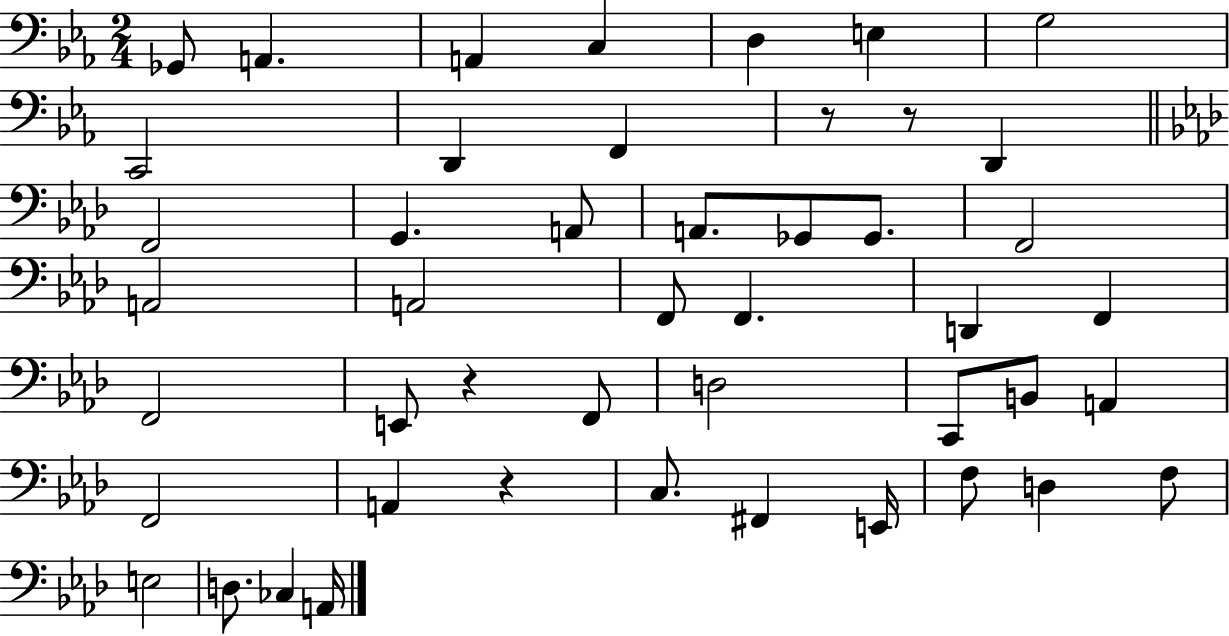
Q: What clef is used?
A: bass